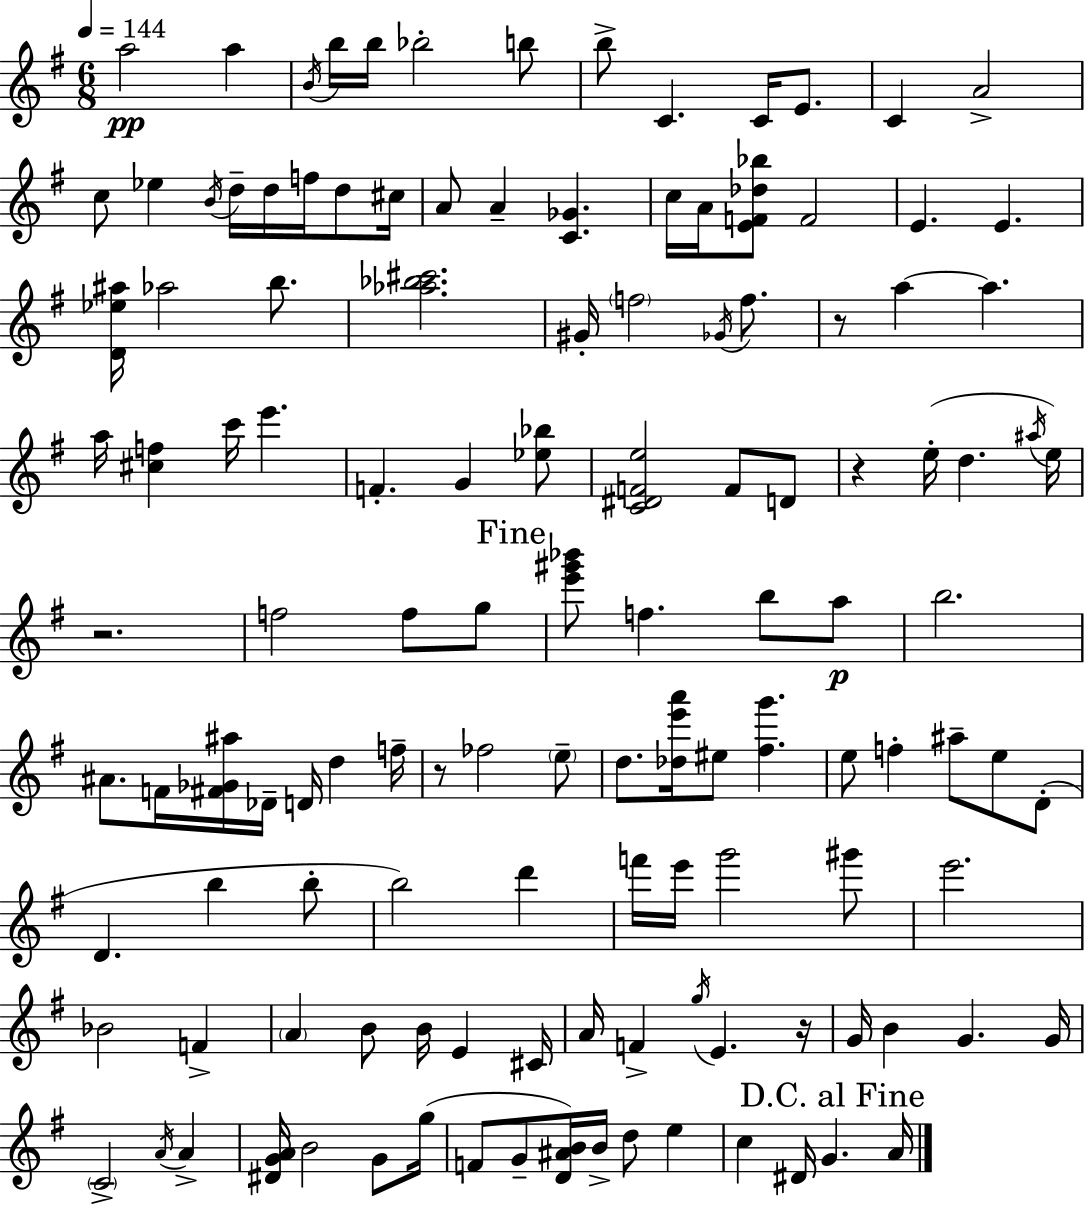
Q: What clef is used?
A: treble